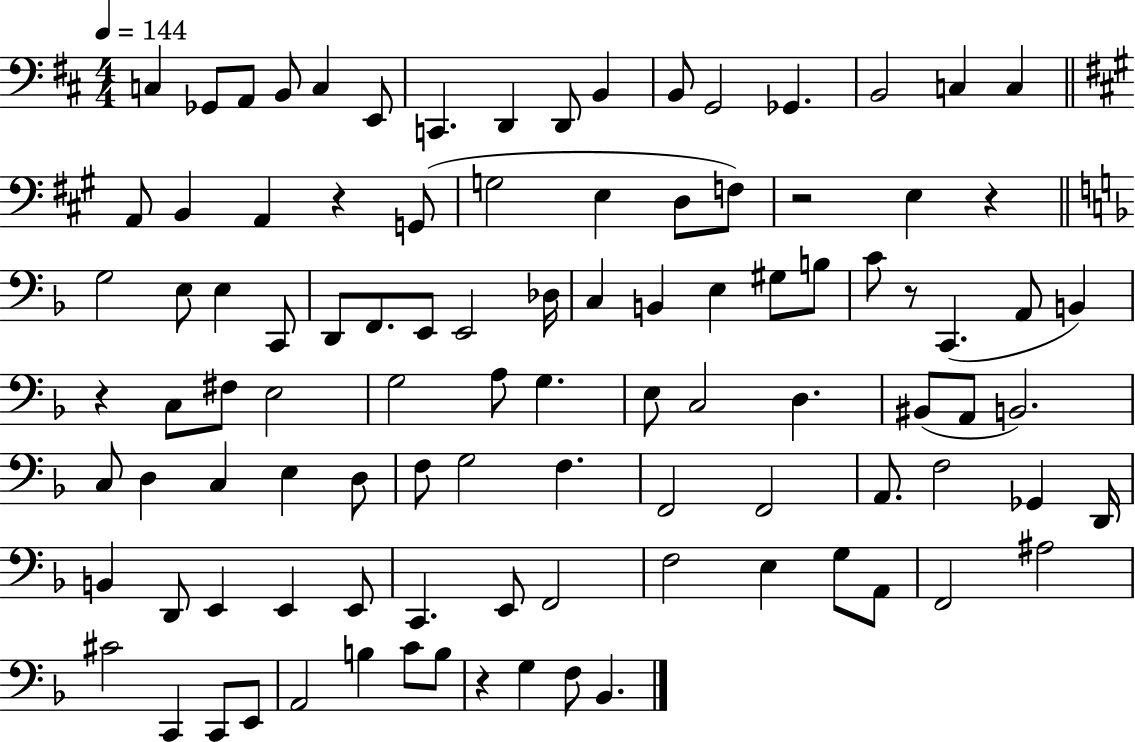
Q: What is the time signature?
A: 4/4